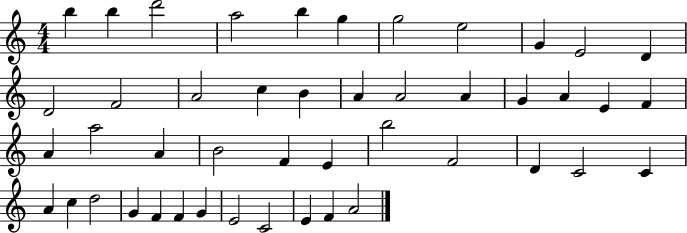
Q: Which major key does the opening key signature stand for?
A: C major